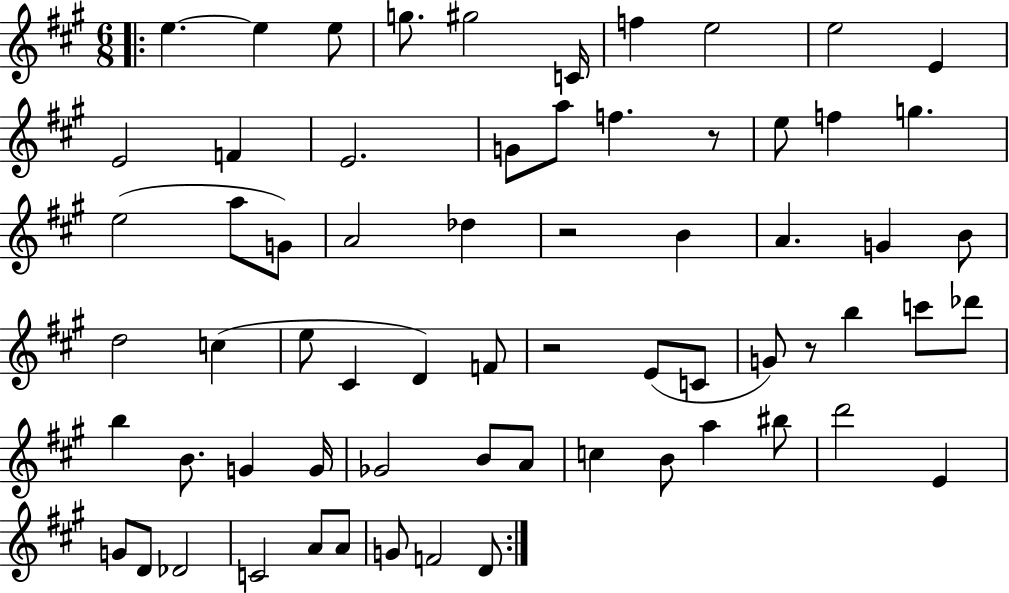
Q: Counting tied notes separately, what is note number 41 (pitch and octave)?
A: B5